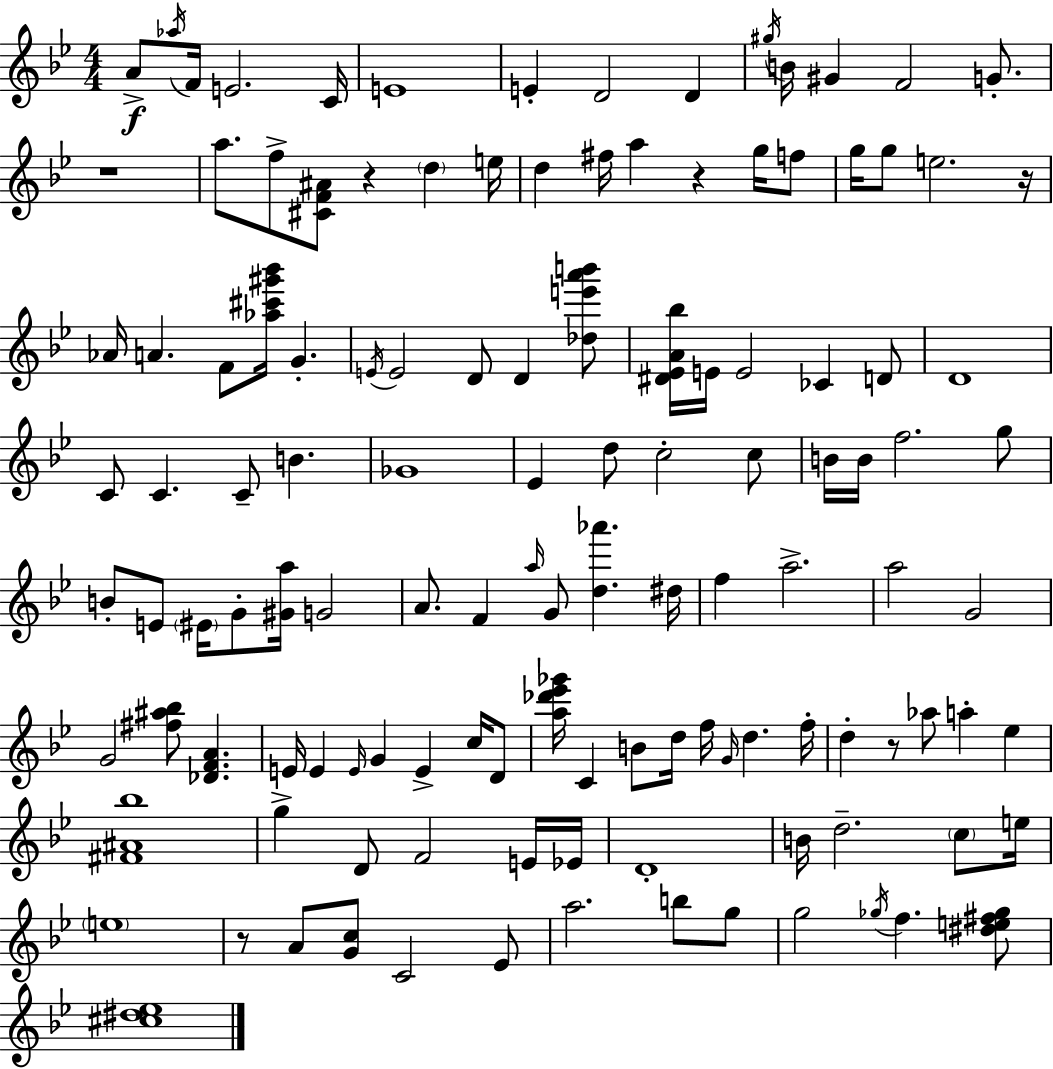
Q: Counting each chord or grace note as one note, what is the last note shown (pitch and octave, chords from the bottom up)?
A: [C#5,D#5,Eb5]